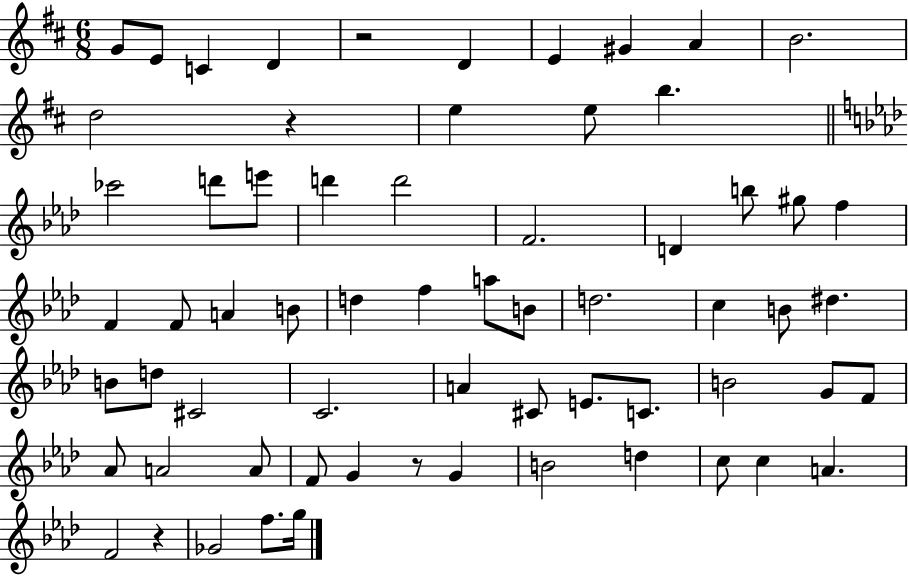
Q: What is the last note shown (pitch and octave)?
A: G5